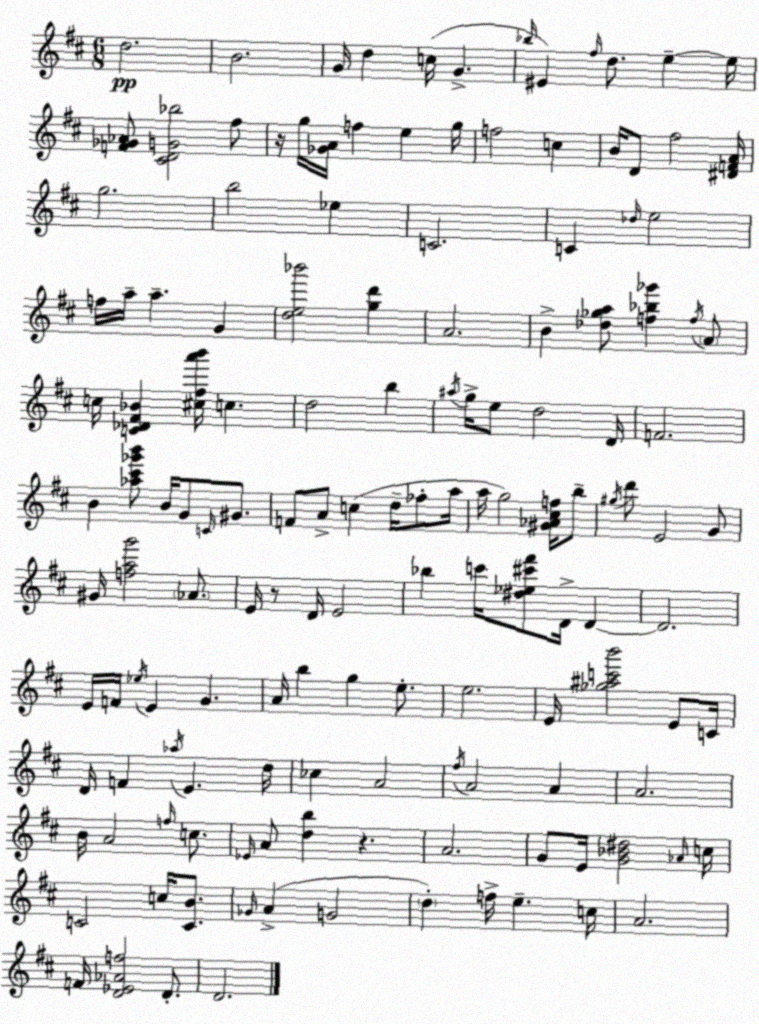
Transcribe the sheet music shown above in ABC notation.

X:1
T:
M:6/8
L:1/8
K:D
!pp!d6 | B6 | G/2 d2 (=c/2 !accent!G3 | {_b/2} ^E2) {f/2} d3/2 !tenuto!=e2- =e/2 |
[=F_G_A] [CD=G_b]4 ^f | z/2 g/2 [_GA]/2 =f2 e2 =g/2 | =f4 =c2 | B/2 D f4 [^D=FA]/2 |
g6 | b4 _e2 | =C6 | =C2 {_d/2} e4 |
=f/2 !tenuto!a/2 !tenuto!a3 G2 | [de_b']4 [gd']2 | A6 | !accent!B2 [_d_ga] [=f_b_g']2 {/=f/2} A |
=c/2 [=C_DF_B]2 [^cfa'=b']/2 =c3 | d4 b2 | {/^a/2} !accent!g/2 e d4 D/2 | =F6 |
B2 [_ac'_g'b'] B/2 =G {=C/2} ^G3/2 | =F !accent!A (=c2 !tenuto!d/2 ._f a/2 | a/2 g4) [^G_Ac=f]/2 !tenuto!b | {/^g/2} d' E4 =G |
^G/2 [=fa=g']4 _A3/2 | E/2 z D/2 E4 | _b2 =c'/2 [^d_e^c'f'] !accent!=D/2 =D2- | D6 |
E/2 =F/2 {/_e/2} =E2 G3 | A/2 b2 g2 .e3/2 | e6 | E/2 [_g^a=c'b']4 E =C/2 |
D/2 =F2 {/_a/2} E3 d/2 | _c2 A4 | {/f/2} A4 A2 | A6 |
B/2 A4 {=f/2} =c3/2 | {_E/2} A [db]2 z3 | A6 | G E/2 [G_B^d]4 {_A/2} =c/2 |
=C4 =c/2 [=CB]3/2 | {_G/2} (!accent!A2 =G4 | .d2) !accent!=f/2 !tenuto!e3 =c/2 | A6 |
=F/2 [D_E_A=f]4 .D3/2 | D6 |]